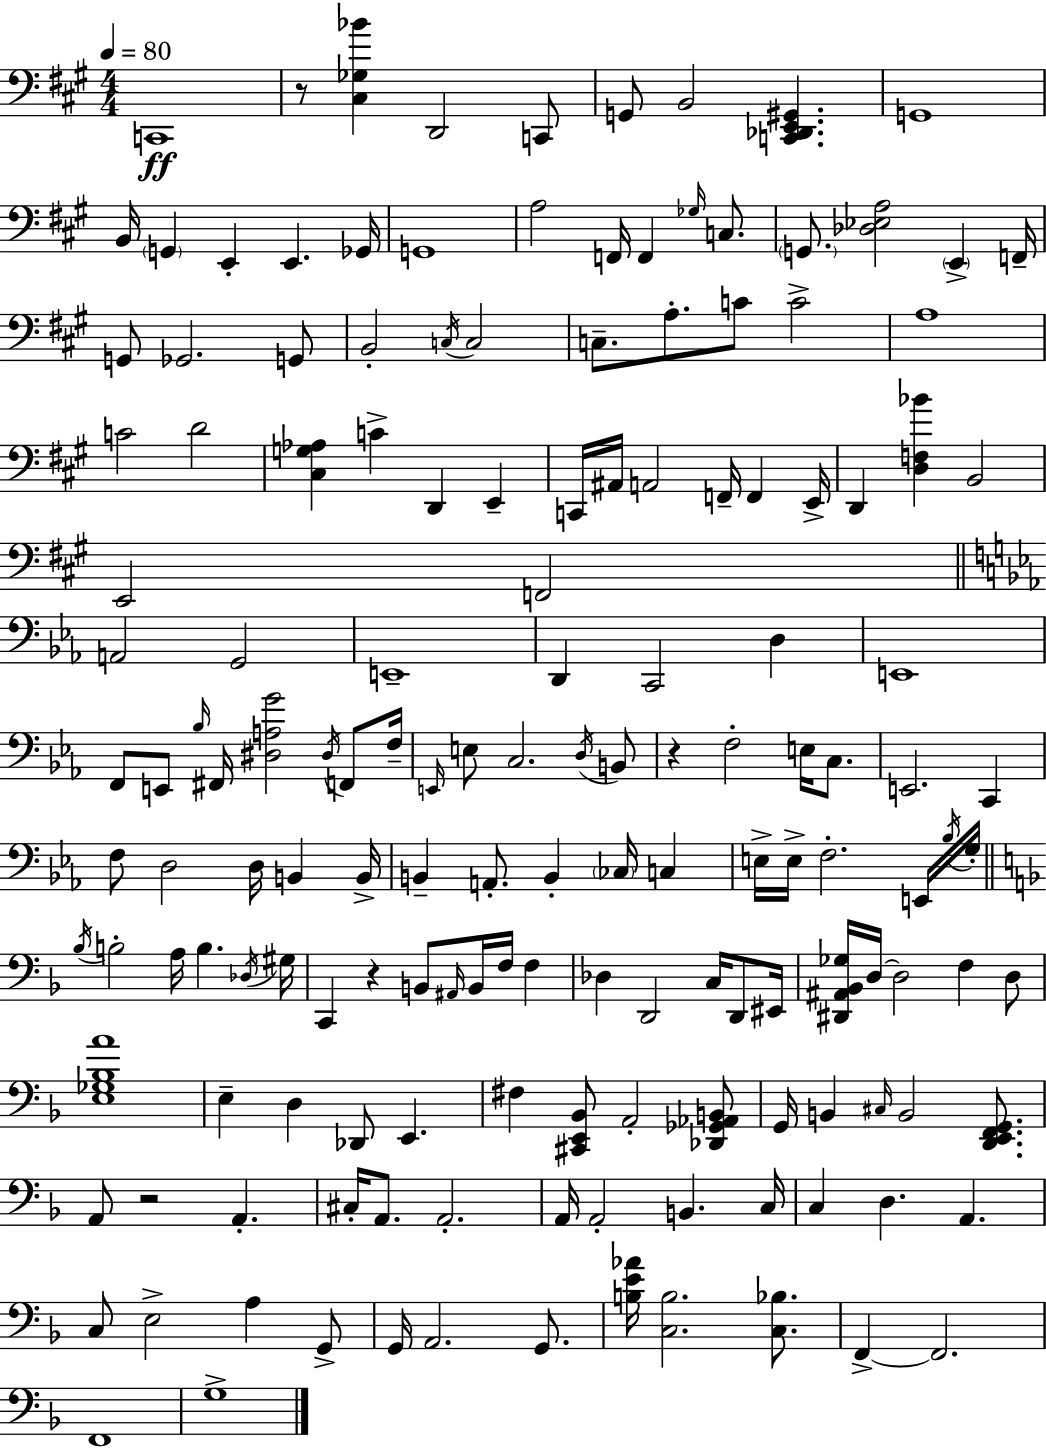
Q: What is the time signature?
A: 4/4